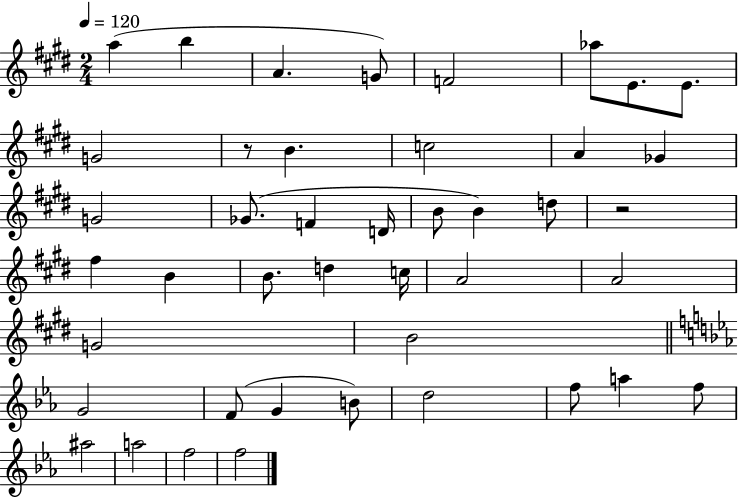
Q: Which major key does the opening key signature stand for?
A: E major